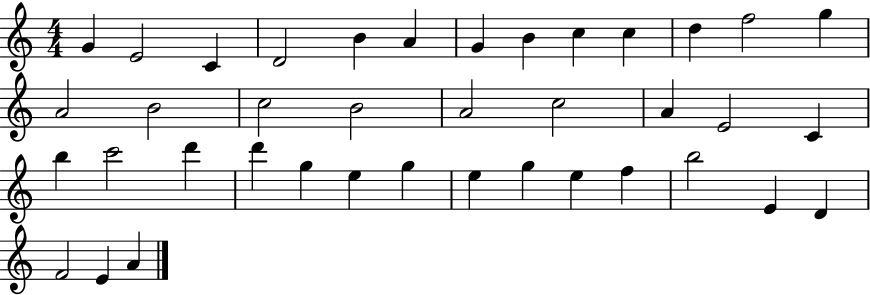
G4/q E4/h C4/q D4/h B4/q A4/q G4/q B4/q C5/q C5/q D5/q F5/h G5/q A4/h B4/h C5/h B4/h A4/h C5/h A4/q E4/h C4/q B5/q C6/h D6/q D6/q G5/q E5/q G5/q E5/q G5/q E5/q F5/q B5/h E4/q D4/q F4/h E4/q A4/q